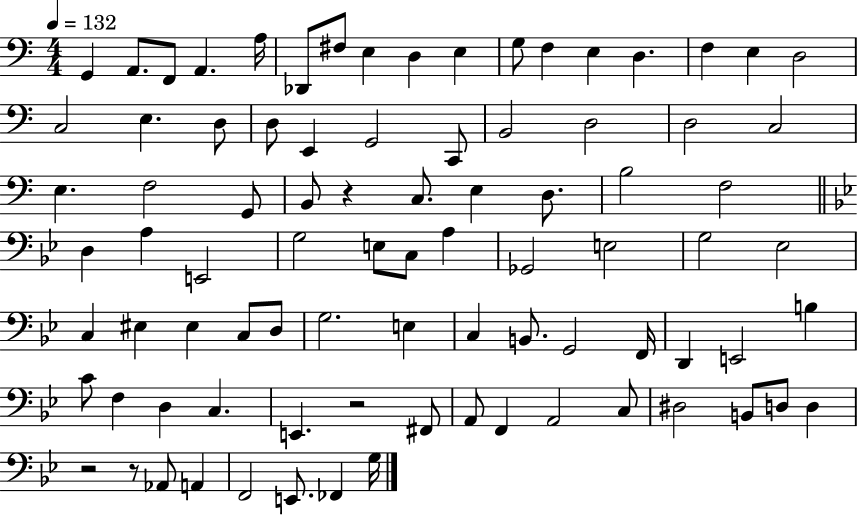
{
  \clef bass
  \numericTimeSignature
  \time 4/4
  \key c \major
  \tempo 4 = 132
  g,4 a,8. f,8 a,4. a16 | des,8 fis8 e4 d4 e4 | g8 f4 e4 d4. | f4 e4 d2 | \break c2 e4. d8 | d8 e,4 g,2 c,8 | b,2 d2 | d2 c2 | \break e4. f2 g,8 | b,8 r4 c8. e4 d8. | b2 f2 | \bar "||" \break \key g \minor d4 a4 e,2 | g2 e8 c8 a4 | ges,2 e2 | g2 ees2 | \break c4 eis4 eis4 c8 d8 | g2. e4 | c4 b,8. g,2 f,16 | d,4 e,2 b4 | \break c'8 f4 d4 c4. | e,4. r2 fis,8 | a,8 f,4 a,2 c8 | dis2 b,8 d8 d4 | \break r2 r8 aes,8 a,4 | f,2 e,8. fes,4 g16 | \bar "|."
}